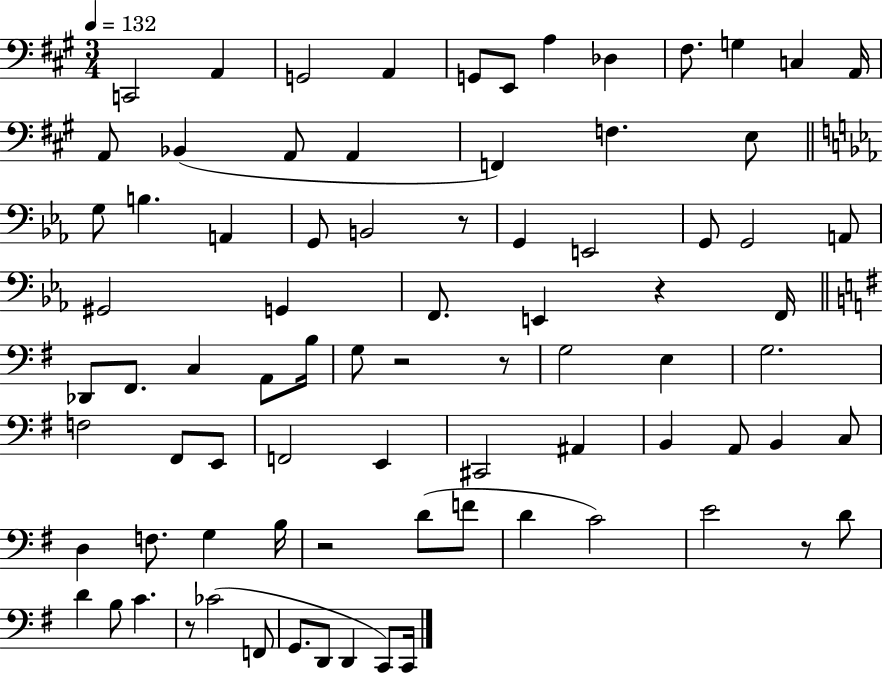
X:1
T:
M:3/4
L:1/8
Q:1/4=132
K:A clef=bass
=C,,4 A,,2 | =G,,4 A,,2 | =G,, E,, A,2 _D,2 | F,3/2 =G,2 =C,2 A,,/2 |
A,, (_B,,2 A,, A,,2 | =F,,2) =F,3 E, ||
K:Eb clef=bass
G, =B,3 =A,,2 | G,, =B,,4 z | G,,2 =E,,4 | G,, G,,4 =A,, |
^G,,4 =G,,2 | F,,3/2 =E,,2 z2 F,,/2 ||
K:G clef=bass
_D,, F,,3/2 C,2 A,, B,/2 | G, z4 z | G,4 E,2 | G,6 |
=F,4 ^F,, E,, | =F,,4 E,,2 | ^C,,4 ^A,,2 | B,,2 A,, B,,2 C, |
D,2 =F,3/2 G,2 B,/2 | z4 (D =F | D2 C4) | E4 z D |
D2 B, C3 | z (_C4 =F,, | G,,3/2 D,, D,,2 C,,) C,,/2 |]